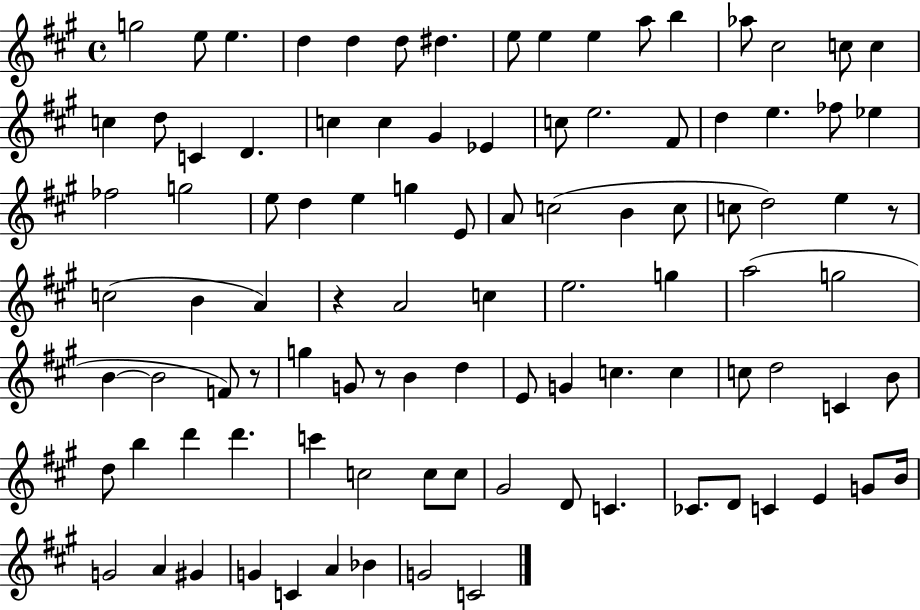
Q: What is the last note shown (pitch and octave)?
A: C4